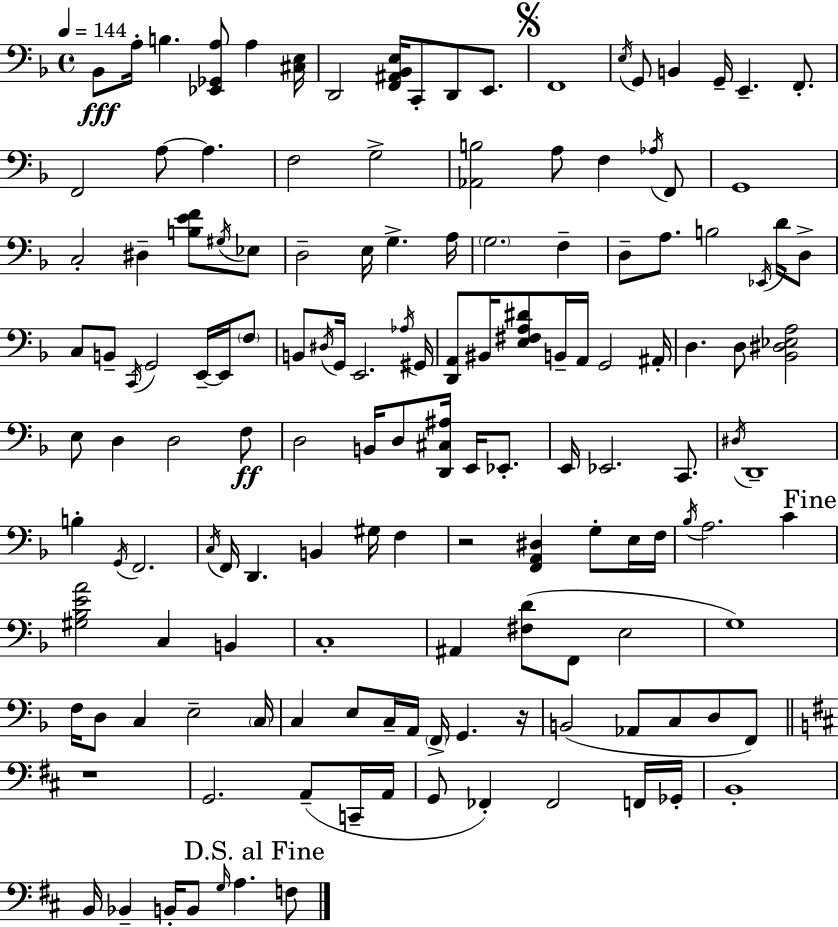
X:1
T:
M:C
L:1/8
Q:1/4=144
K:F clef=bass
!fff!B,, .A,/2 =B,3 [_E,,_G,,A,] A,2 [^C,=E,]/2 | D,,4 [F,,^A,,B,,E,]/2 .C,, D,, E,,3/2 !segno!| F,,8 | {/E,/2} G,, =B,,2 !tenuto!G,,/2 !tenuto!E,,3 .F,,3/2 |
F,,4 A,- A,3 | F,4 !accent!G,4 | [_A,,=B,]4 =A, F,2 {/_A,/2} F,, | G,,8 |
.C,4 !tenuto!^D,2 [=B,EF] {/^G,/2} _E, | !tenuto!D,4 E,/2 !accent!G,3 A,/2 | G,6 !tenuto!F,2 | !tenuto!D, A,3/2 =B,4 {/_E,,/2} D/2 !accent!D, |
C, !tenuto!=B,, {/C,,/2} G,,4 !tenuto!E,,/2- E,,/2 F, | =B,, {/^D,/2} G,,/2 E,,6 {/_A,/2} ^G,,/2 | [D,,A,,] ^B,,/2 [E,^F,A,^D] !tenuto!=B,,/2 A,,/2 G,,4 .^A,,/2 | D,3 D, [B,,^D,_E,A,]4 |
E, D,2 D,4 !ff!F, | D,4 =B,,/2 D, [D,,^C,^A,]/2 E,,/2 ._E,,3/2 | E,,/2 _E,,6 C,,3/2 | {/^D,/2} !tenuto!=D,,8 |
.=B,2 {/G,,/2} F,,6 | {/C,/2} F,,/2 D,,3 =B,,2 ^G,/2 F,2 | z4 [F,,A,,^D,]2 .G, E,/2 F,/2 | {/B,/2} A,6 C2 "^Fine"|
[^G,B,EA]4 C,2 =B,,2 | .C,8 | ^A,,2 ([^F,D] =F,, E,4 | G,8) |
F,/2 D, C,2 !tenuto!E,4 C,/2 | C,2 E, !tenuto!C,/2 A,,/2 !accent!F,,/2 G,,3 z/2 | (=B,,4 _A,, C, D, F,,) ||
K:D clef=bass
z8 | G,,6 (!tenuto!A,, !tenuto!=C,,/2 A,,/2 | G,, ._F,,2) _F,,4 =F,,/2 ._G,,/2 | .B,,8 |
B,,/2 !tenuto!_B,,2 .=B,,/2 =B,, {G,/2} A,3 =F, "^D.S. al Fine"|]